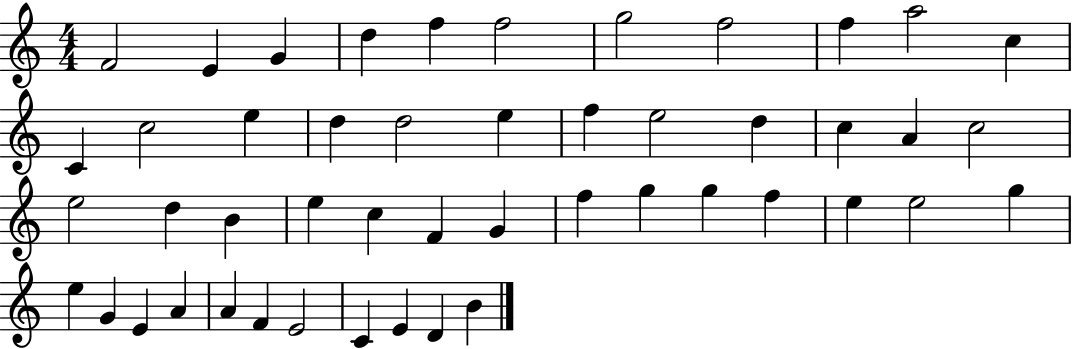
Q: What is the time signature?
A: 4/4